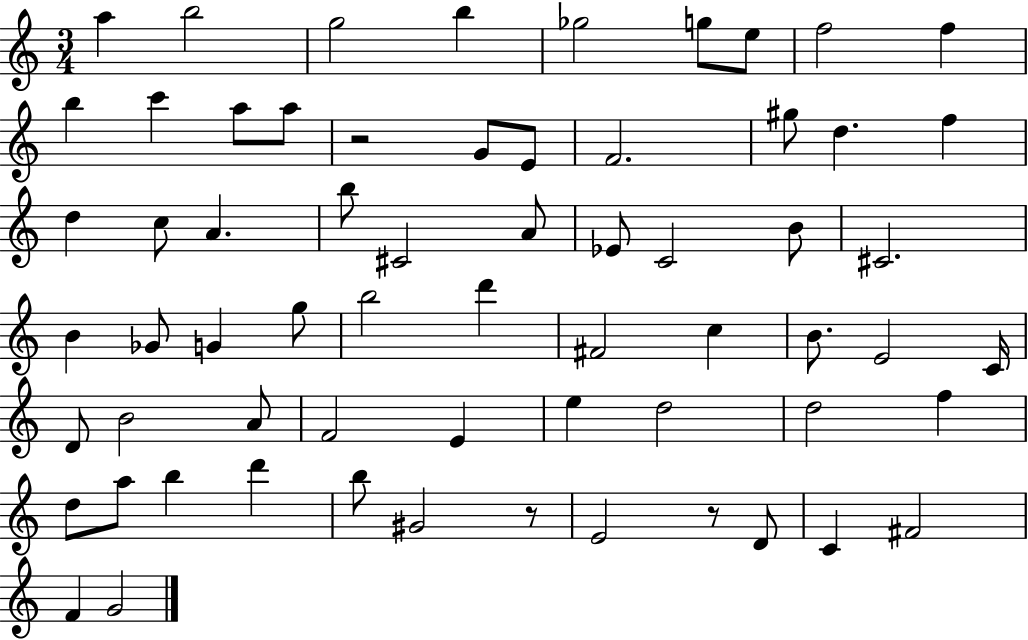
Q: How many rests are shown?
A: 3